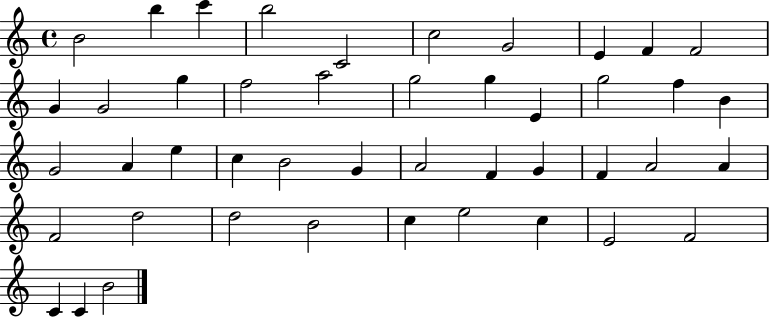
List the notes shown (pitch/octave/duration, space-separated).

B4/h B5/q C6/q B5/h C4/h C5/h G4/h E4/q F4/q F4/h G4/q G4/h G5/q F5/h A5/h G5/h G5/q E4/q G5/h F5/q B4/q G4/h A4/q E5/q C5/q B4/h G4/q A4/h F4/q G4/q F4/q A4/h A4/q F4/h D5/h D5/h B4/h C5/q E5/h C5/q E4/h F4/h C4/q C4/q B4/h